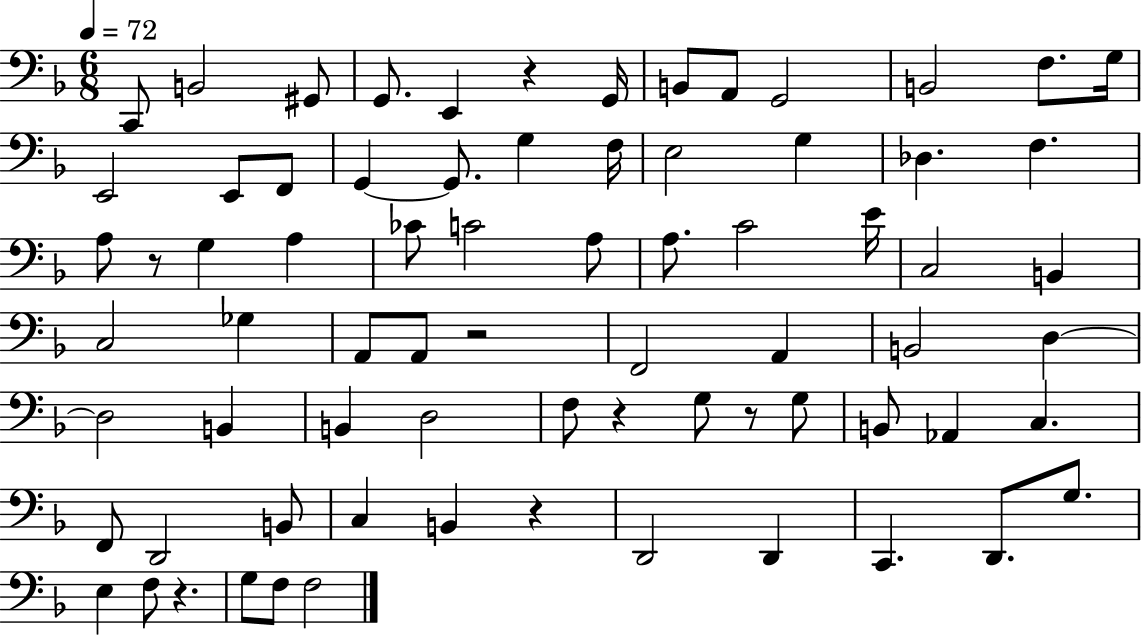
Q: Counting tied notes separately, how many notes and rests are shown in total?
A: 74